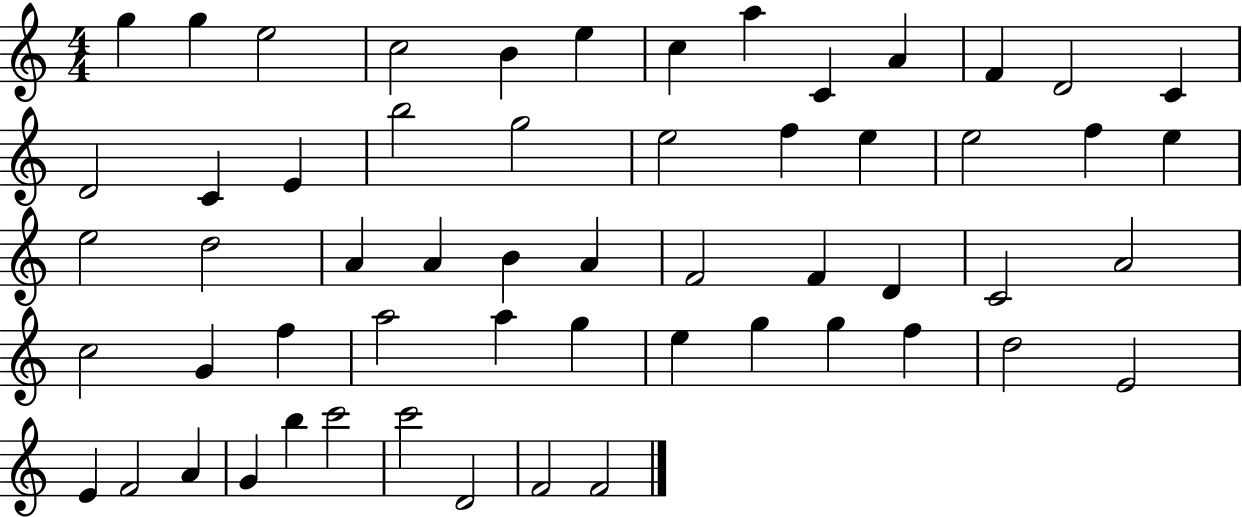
{
  \clef treble
  \numericTimeSignature
  \time 4/4
  \key c \major
  g''4 g''4 e''2 | c''2 b'4 e''4 | c''4 a''4 c'4 a'4 | f'4 d'2 c'4 | \break d'2 c'4 e'4 | b''2 g''2 | e''2 f''4 e''4 | e''2 f''4 e''4 | \break e''2 d''2 | a'4 a'4 b'4 a'4 | f'2 f'4 d'4 | c'2 a'2 | \break c''2 g'4 f''4 | a''2 a''4 g''4 | e''4 g''4 g''4 f''4 | d''2 e'2 | \break e'4 f'2 a'4 | g'4 b''4 c'''2 | c'''2 d'2 | f'2 f'2 | \break \bar "|."
}